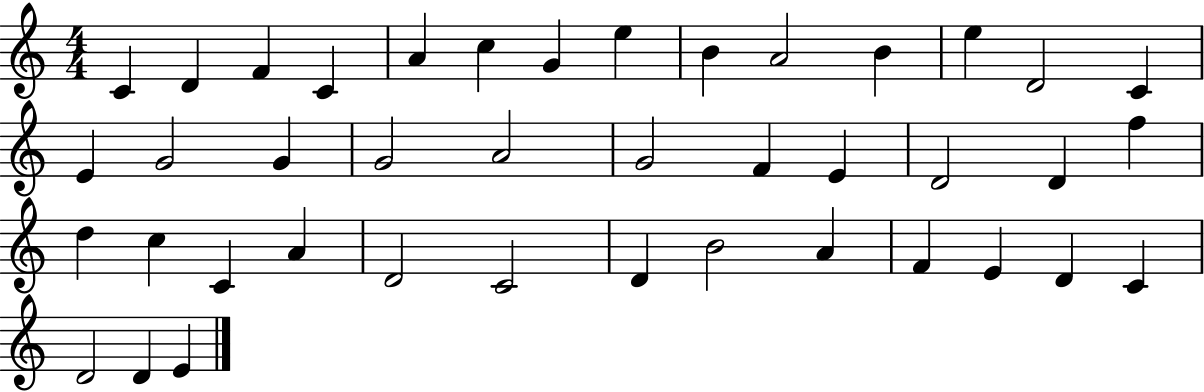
{
  \clef treble
  \numericTimeSignature
  \time 4/4
  \key c \major
  c'4 d'4 f'4 c'4 | a'4 c''4 g'4 e''4 | b'4 a'2 b'4 | e''4 d'2 c'4 | \break e'4 g'2 g'4 | g'2 a'2 | g'2 f'4 e'4 | d'2 d'4 f''4 | \break d''4 c''4 c'4 a'4 | d'2 c'2 | d'4 b'2 a'4 | f'4 e'4 d'4 c'4 | \break d'2 d'4 e'4 | \bar "|."
}